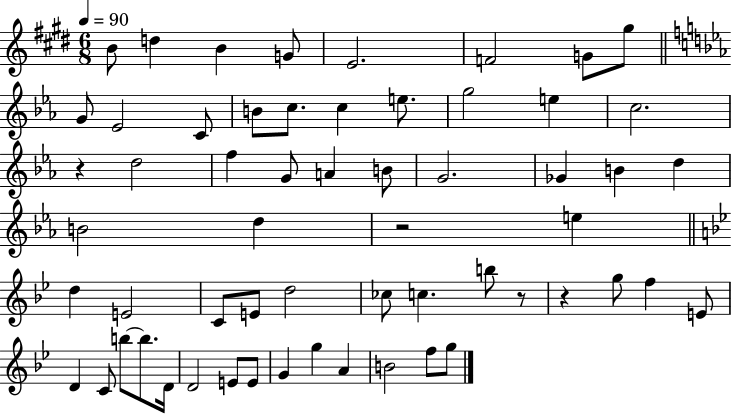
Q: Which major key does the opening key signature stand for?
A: E major